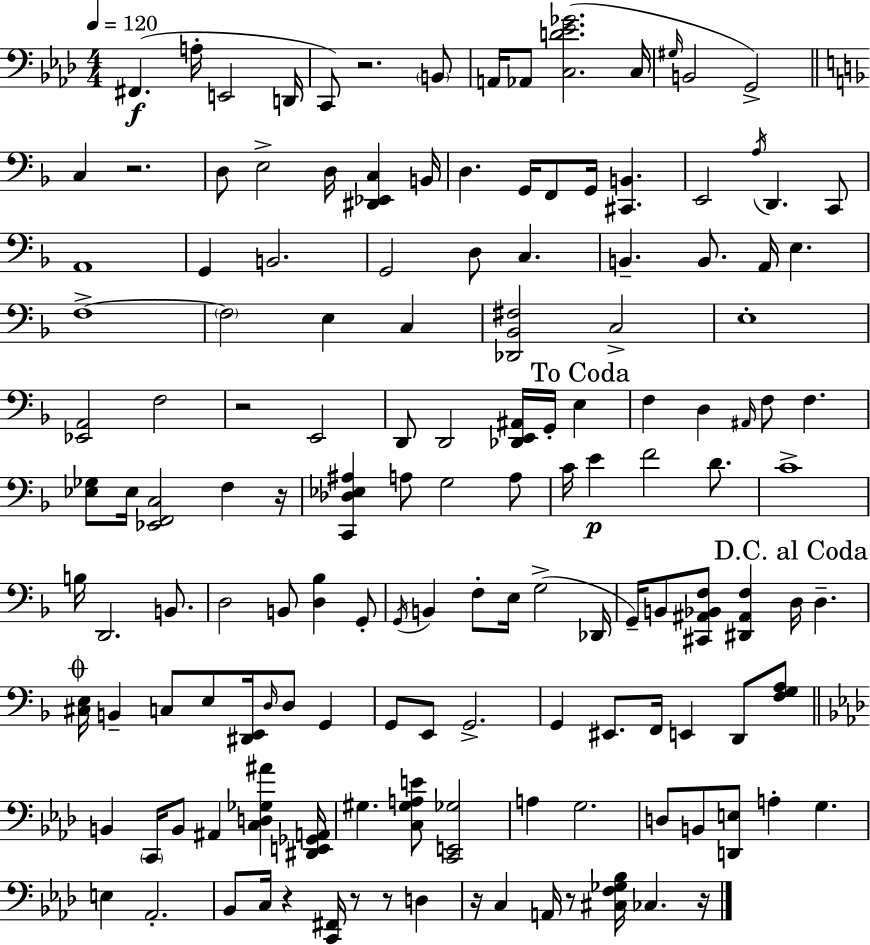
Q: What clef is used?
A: bass